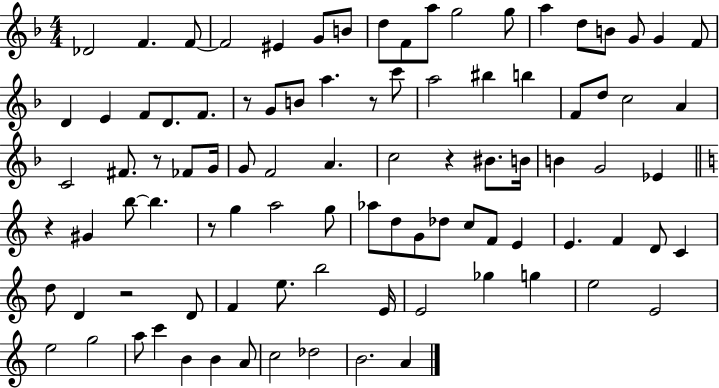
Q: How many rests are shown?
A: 7